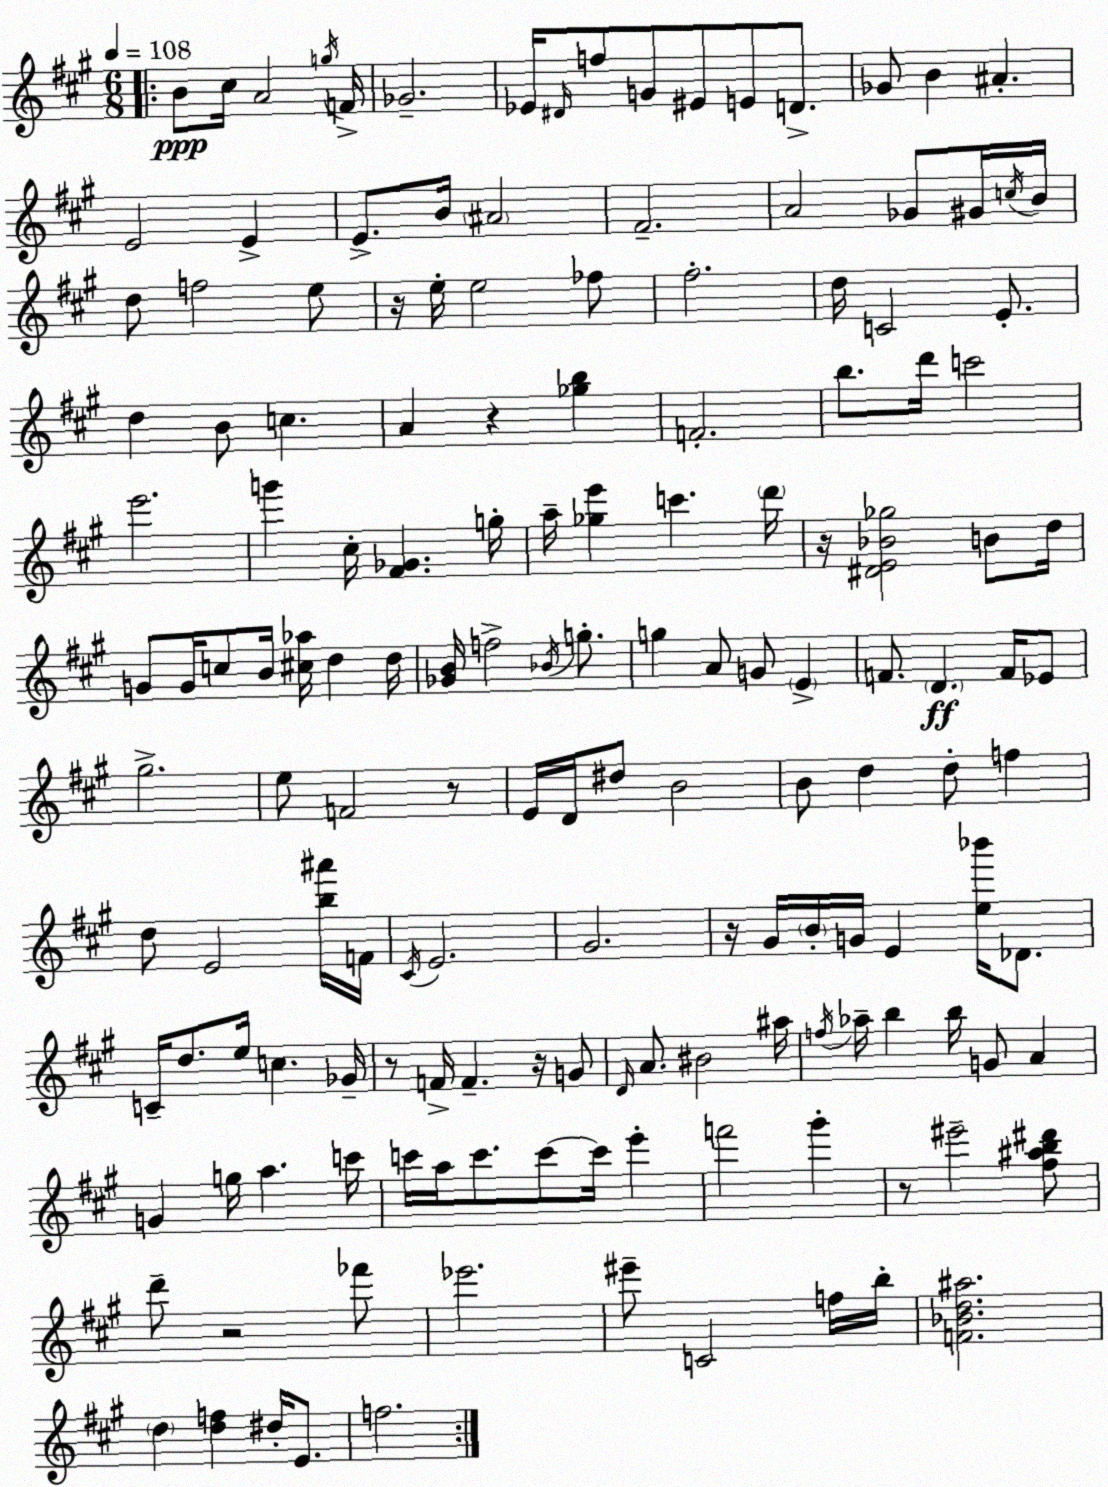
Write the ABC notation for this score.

X:1
T:
M:6/8
L:1/8
Q:1/4=108
K:A
|: !ppp!B c/2 A4 {/=g/2} !accent!=F/2 | !tenuto!_G6 | _E/2 {^D/2} =f =G ^E =E !accent!=D3/2 | _G B2 .^A3 |
E4 !accent!E2 | !accent!E3/2 B/2 ^A4 | !tenuto!F6 | A4 _G ^G/2 {/=c/2} B/2 |
d =f4 e | z/2 .e/2 e4 _f | .f6 | d/2 =C4 .E3/2 |
d2 B =c3 | A2 z2 [_gb]2 | .=F6 | b3/2 d'/2 =c'4 |
e'6 | =g'2 .c/2 [F_G]3 .=g/2 | !tenuto!a/2 [_ge']2 =c'3 d'/2 | z/2 [^DE_B_g]4 =B =d/2 |
=G =G/2 =c B/2 [^c_a]/2 d2 d/2 | [_GB]/2 !accent!=f4 {/_B/2} .=g3/2 | =g2 A =G !accent!E2 | =F3/2 !ff!D3 =F/2 _E |
!accent!g6 | e =F4 z | E/2 D/2 ^d B4 | B d2 .d =f2 |
d E4 [b^a']/2 =F/2 | {/C/2} E6 | G6 | z/2 G/2 .B/2 =G/2 E2 [e_b']/2 _D3/2 |
!tenuto!=C/2 d3/2 e/2 =c3 !tenuto!_G/2 | z !accent!=F/2 !tenuto!=F3 z/2 =G | {D/2} A3/2 ^B4 ^a/2 | {/=f/2} !tenuto!_a/2 b2 b/2 =G =A2 |
=G2 =g/2 a3 =c'/2 | =c'/2 a/2 =c'3/2 =c'- =c'/2 .e'2 | =f'4 .g'2 | z !tenuto!^e'4 [f^ab^d'] |
!tenuto!d' z4 _f' | _e'6 | !tenuto!^e' =C4 =f/2 .b/2 | [=F_Bd^a]6 |
d2 [d=f]2 .^d/2 E3/2 | =f6 :|